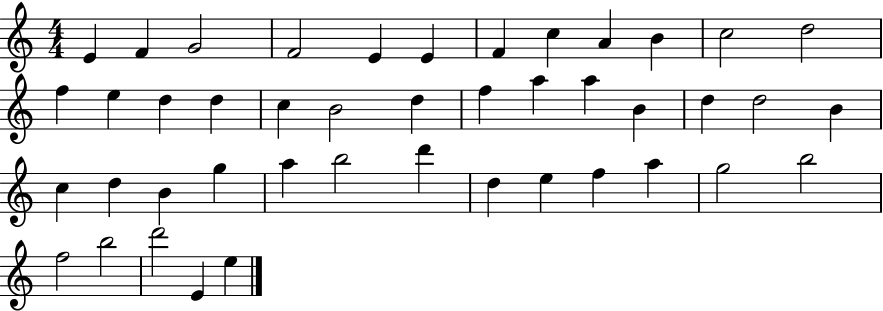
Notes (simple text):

E4/q F4/q G4/h F4/h E4/q E4/q F4/q C5/q A4/q B4/q C5/h D5/h F5/q E5/q D5/q D5/q C5/q B4/h D5/q F5/q A5/q A5/q B4/q D5/q D5/h B4/q C5/q D5/q B4/q G5/q A5/q B5/h D6/q D5/q E5/q F5/q A5/q G5/h B5/h F5/h B5/h D6/h E4/q E5/q